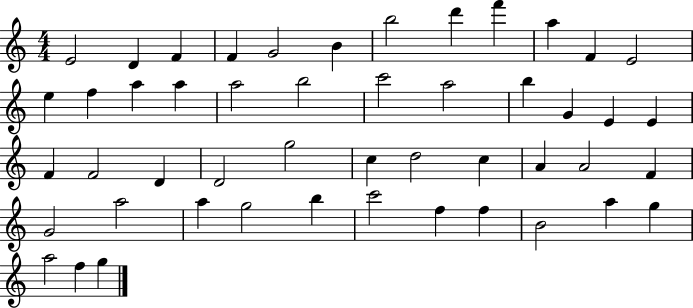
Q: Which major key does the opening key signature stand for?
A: C major